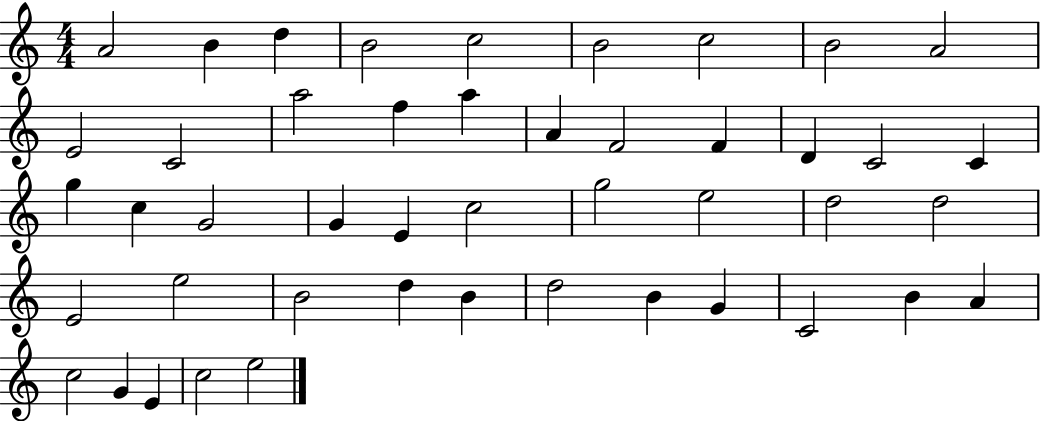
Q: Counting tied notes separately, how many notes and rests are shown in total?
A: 46